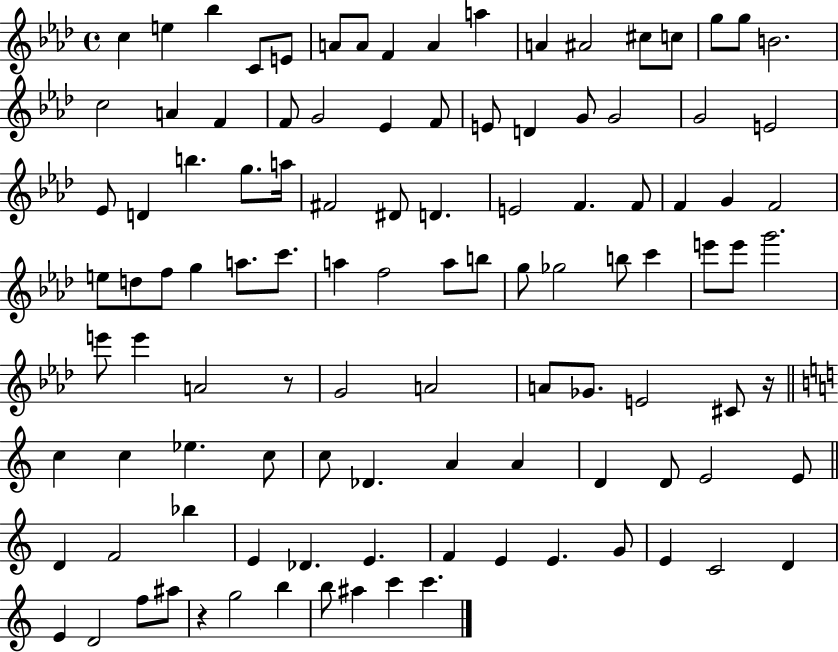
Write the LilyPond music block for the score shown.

{
  \clef treble
  \time 4/4
  \defaultTimeSignature
  \key aes \major
  c''4 e''4 bes''4 c'8 e'8 | a'8 a'8 f'4 a'4 a''4 | a'4 ais'2 cis''8 c''8 | g''8 g''8 b'2. | \break c''2 a'4 f'4 | f'8 g'2 ees'4 f'8 | e'8 d'4 g'8 g'2 | g'2 e'2 | \break ees'8 d'4 b''4. g''8. a''16 | fis'2 dis'8 d'4. | e'2 f'4. f'8 | f'4 g'4 f'2 | \break e''8 d''8 f''8 g''4 a''8. c'''8. | a''4 f''2 a''8 b''8 | g''8 ges''2 b''8 c'''4 | e'''8 e'''8 g'''2. | \break e'''8 e'''4 a'2 r8 | g'2 a'2 | a'8 ges'8. e'2 cis'8 r16 | \bar "||" \break \key c \major c''4 c''4 ees''4. c''8 | c''8 des'4. a'4 a'4 | d'4 d'8 e'2 e'8 | \bar "||" \break \key c \major d'4 f'2 bes''4 | e'4 des'4. e'4. | f'4 e'4 e'4. g'8 | e'4 c'2 d'4 | \break e'4 d'2 f''8 ais''8 | r4 g''2 b''4 | b''8 ais''4 c'''4 c'''4. | \bar "|."
}